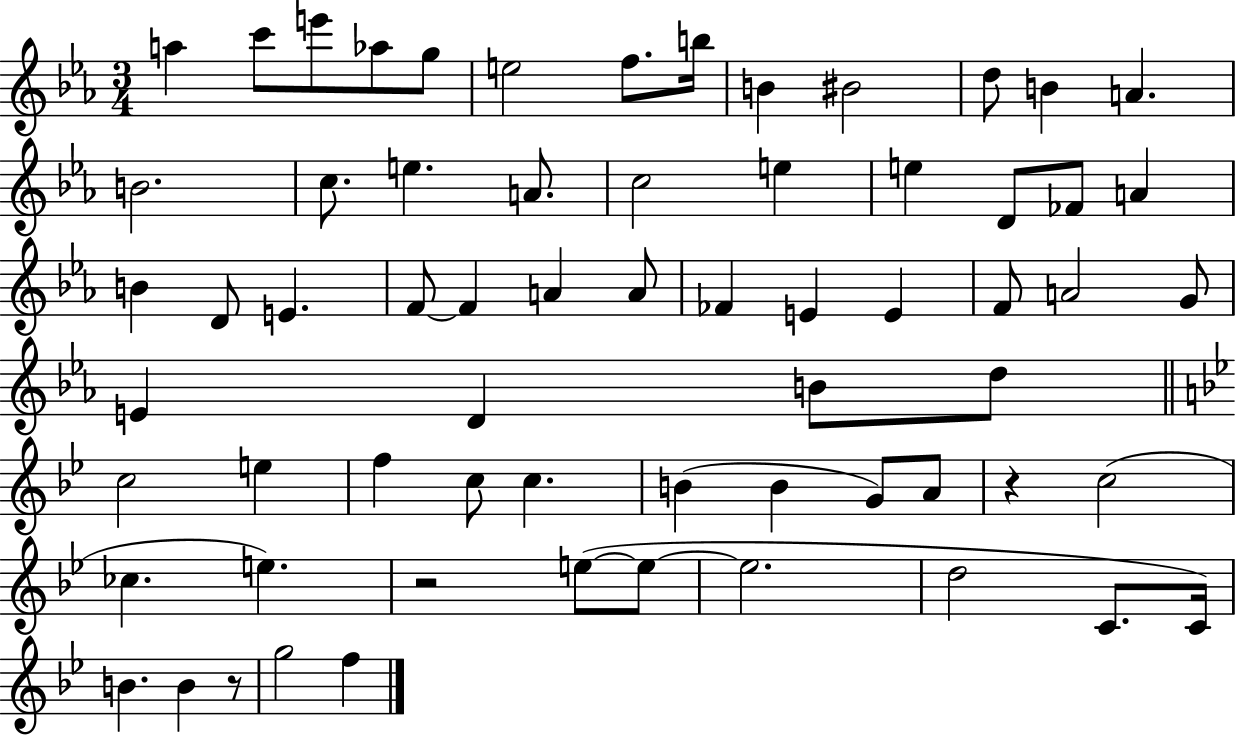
A5/q C6/e E6/e Ab5/e G5/e E5/h F5/e. B5/s B4/q B#4/h D5/e B4/q A4/q. B4/h. C5/e. E5/q. A4/e. C5/h E5/q E5/q D4/e Fb4/e A4/q B4/q D4/e E4/q. F4/e F4/q A4/q A4/e Fb4/q E4/q E4/q F4/e A4/h G4/e E4/q D4/q B4/e D5/e C5/h E5/q F5/q C5/e C5/q. B4/q B4/q G4/e A4/e R/q C5/h Cb5/q. E5/q. R/h E5/e E5/e E5/h. D5/h C4/e. C4/s B4/q. B4/q R/e G5/h F5/q